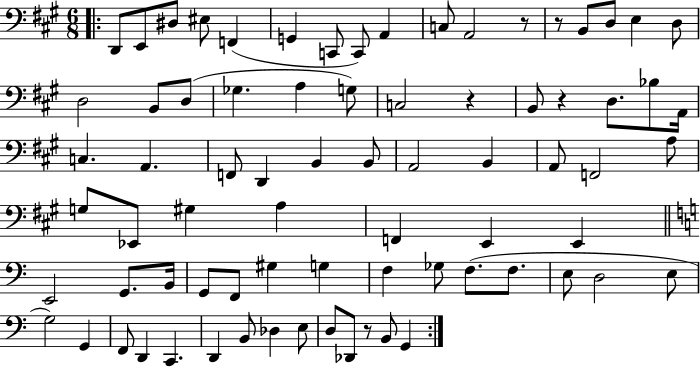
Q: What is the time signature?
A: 6/8